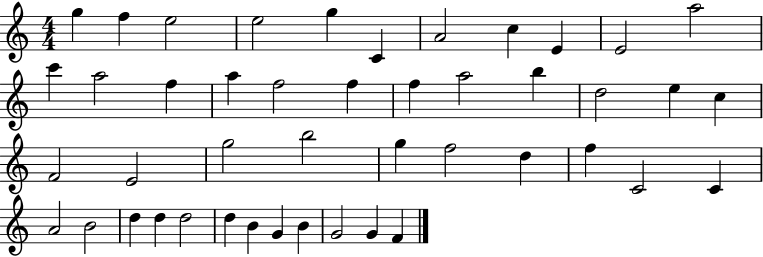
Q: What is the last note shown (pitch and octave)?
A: F4